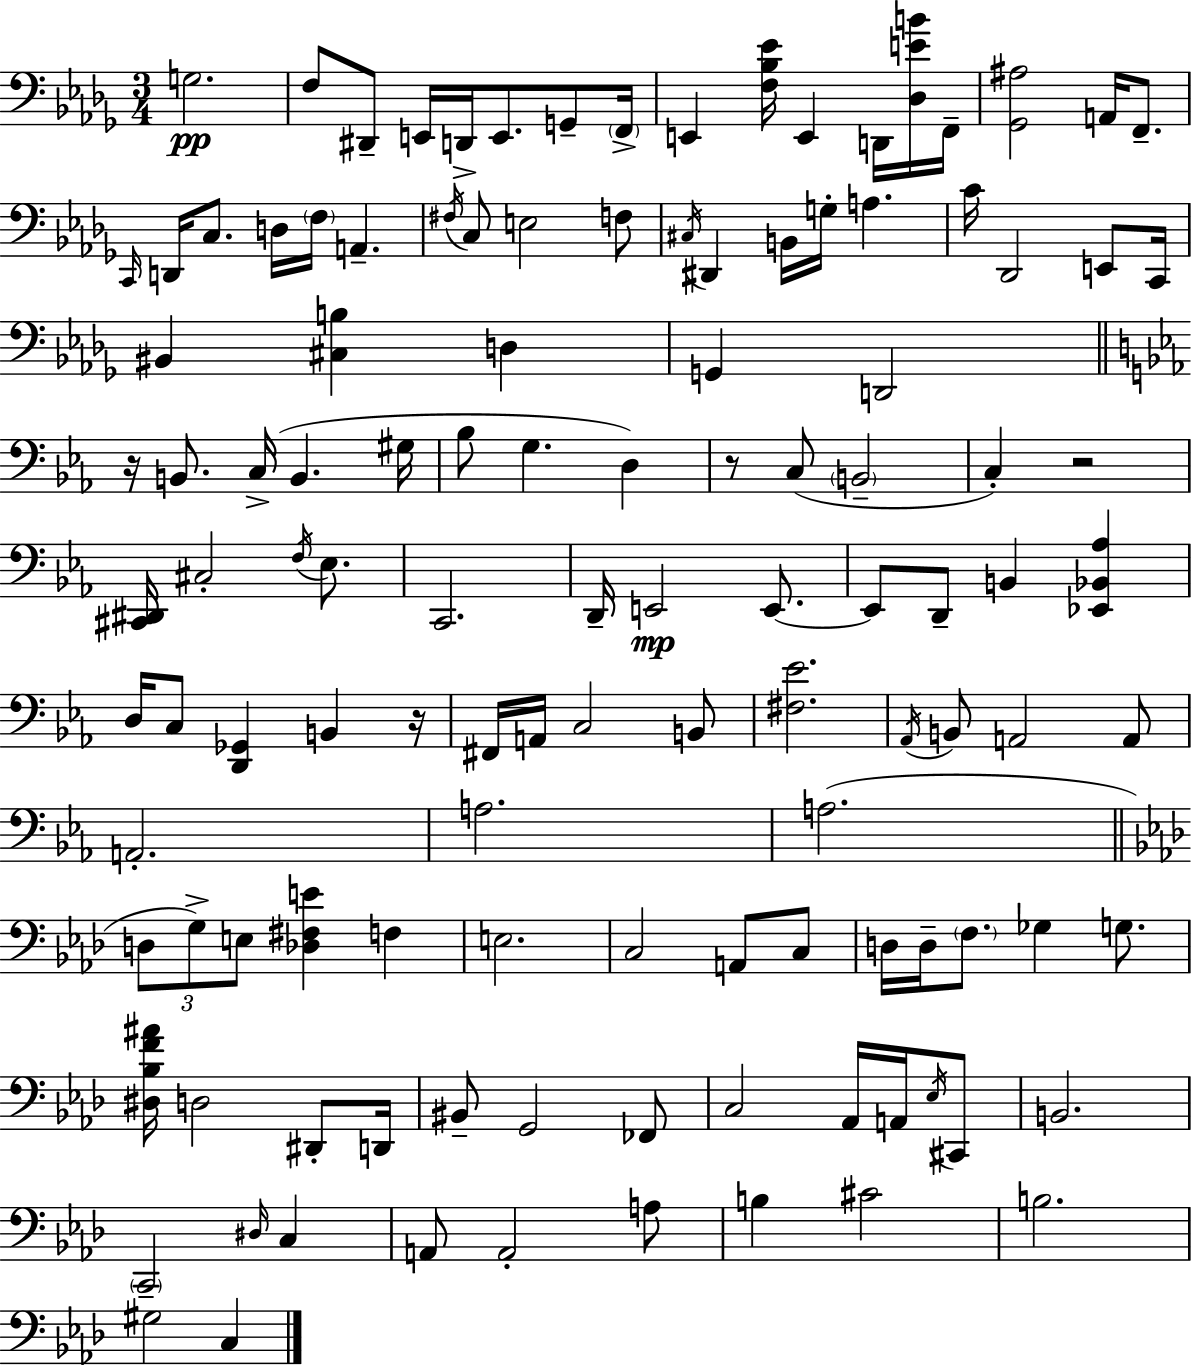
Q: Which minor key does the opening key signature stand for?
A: Bb minor